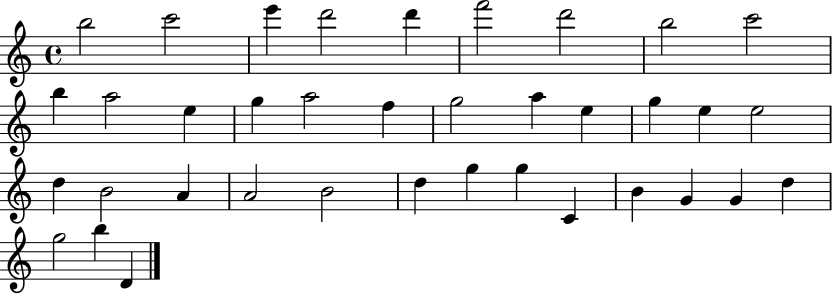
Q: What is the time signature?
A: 4/4